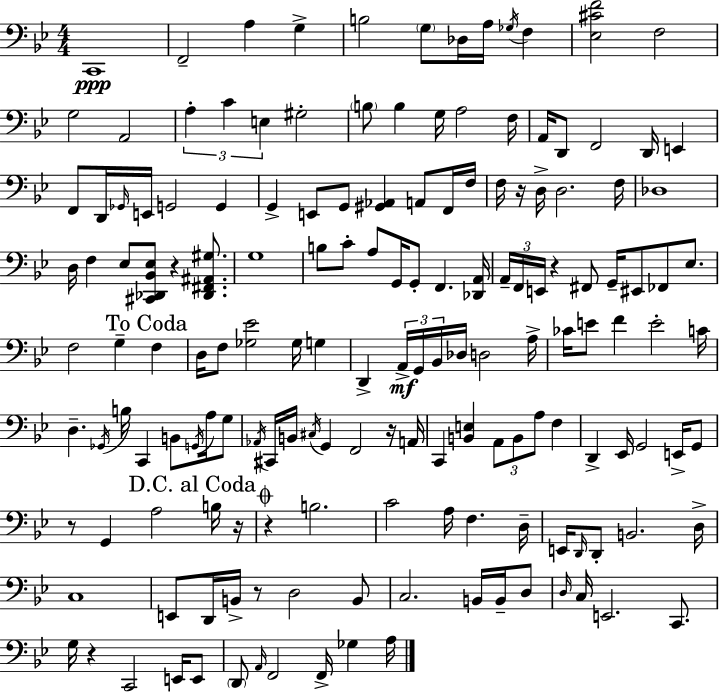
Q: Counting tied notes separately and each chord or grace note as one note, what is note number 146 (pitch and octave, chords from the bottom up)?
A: A2